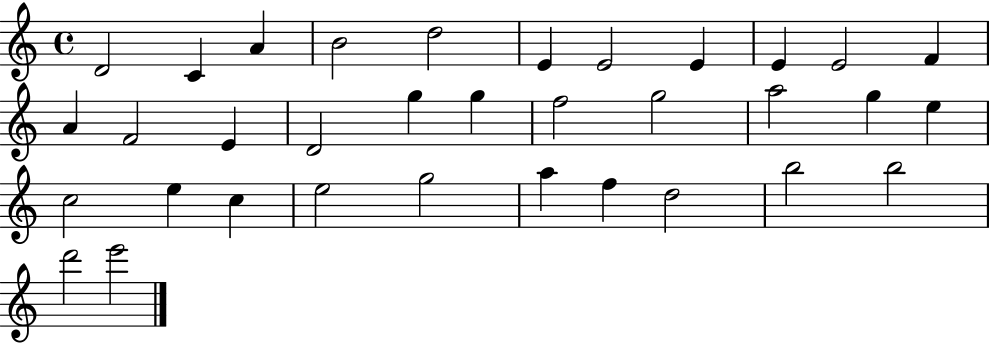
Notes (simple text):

D4/h C4/q A4/q B4/h D5/h E4/q E4/h E4/q E4/q E4/h F4/q A4/q F4/h E4/q D4/h G5/q G5/q F5/h G5/h A5/h G5/q E5/q C5/h E5/q C5/q E5/h G5/h A5/q F5/q D5/h B5/h B5/h D6/h E6/h